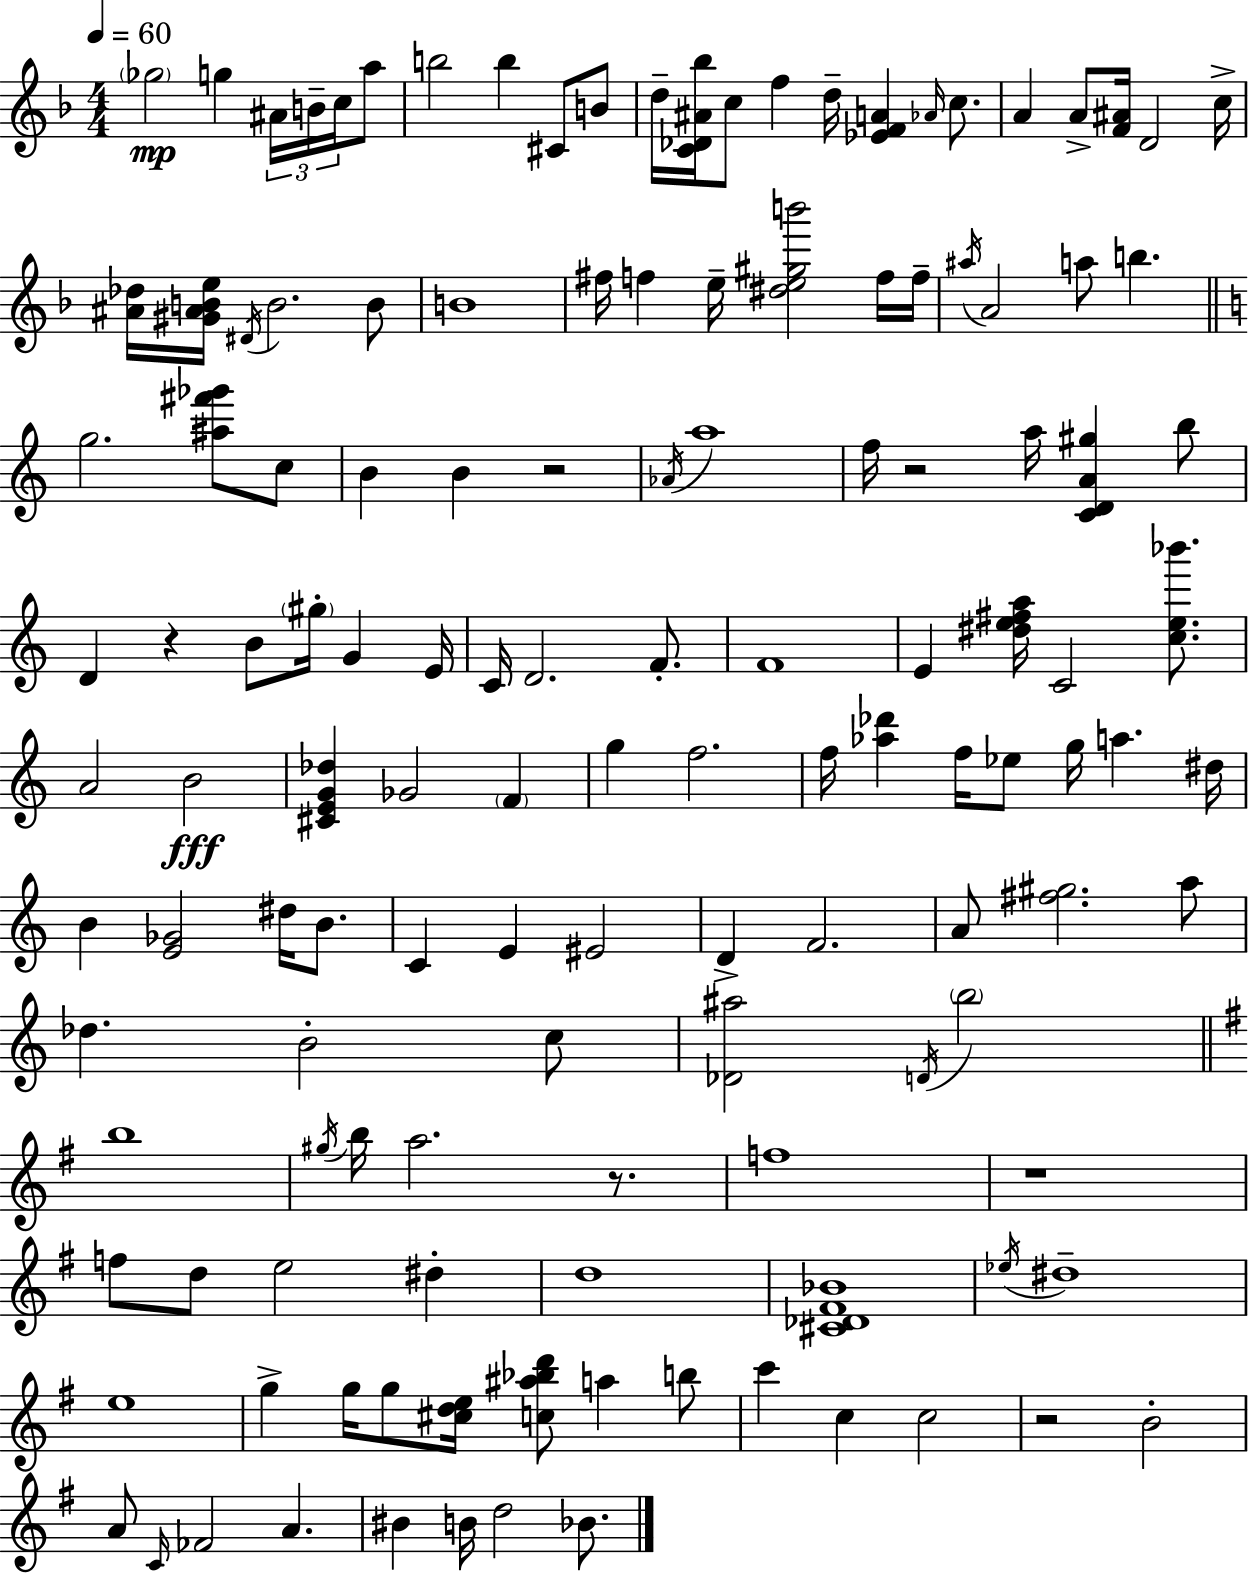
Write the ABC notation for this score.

X:1
T:
M:4/4
L:1/8
Q:1/4=60
K:F
!mp!_g4 =g2 (3^A/2 !tenuto!=B/2 c/2 =a | =b4 =b2 ^C =B | !tenuto!d/2 [C_D^Ab]/2 c f2 !tenuto!=d/2 [_EF=A]2 {_A/2} c3/2 | A2 !accent!A [F^A]/2 D4 !accent!c/2 |
[^A_d]/2 [^G^A=Be]/2 {/^D/2} =B6 =B | =B8 | ^f/2 =f2 !tenuto!e/2 [^de^g=b']4 =f/2 !tenuto!=f/2 | {/^a/2} =A4 =a =b3 ||
K:C
g6 [^a^f'_g'] c | B2 B2 z4 | {/_A/2} =a8 | f/2 z4 a/2 [CDA^g]2 b |
D2 z2 B .^g/2 =G2 E/2 | C/2 D6 .F3/2 | F8 | E2 [^de^fa]/2 C4 [ce_b']3/2 |
A4 !fff!B4 | [^CEG_d]2 _G4 F2 | g2 f6 | f/2 [_a_d']2 f/2 _e g/2 =a3 ^d/2 |
B2 [E_G]4 ^d/2 B3/2 | C2 E2 ^E4 | !accent!D2 F6 | A [^f^g]6 a |
_d3 .B4 c | [_D^a]4 {/=D/2} b4 ||
K:Em
b8 | {/^g/2} b/2 a6 z3/2 | =f8 | z8 |
=f d e4 .^d2 | d8 | [^C_DF_B]8 | {/_e/2} !tenuto!^d8 |
e8 | !accent!g2 g/2 g [^cde]/2 [=c^a_bd'] =a2 =b | c'2 c2 c4 | z4 .B4 |
A {C/2} _F4 A3 | ^B2 =B/2 d4 _B3/2 |]